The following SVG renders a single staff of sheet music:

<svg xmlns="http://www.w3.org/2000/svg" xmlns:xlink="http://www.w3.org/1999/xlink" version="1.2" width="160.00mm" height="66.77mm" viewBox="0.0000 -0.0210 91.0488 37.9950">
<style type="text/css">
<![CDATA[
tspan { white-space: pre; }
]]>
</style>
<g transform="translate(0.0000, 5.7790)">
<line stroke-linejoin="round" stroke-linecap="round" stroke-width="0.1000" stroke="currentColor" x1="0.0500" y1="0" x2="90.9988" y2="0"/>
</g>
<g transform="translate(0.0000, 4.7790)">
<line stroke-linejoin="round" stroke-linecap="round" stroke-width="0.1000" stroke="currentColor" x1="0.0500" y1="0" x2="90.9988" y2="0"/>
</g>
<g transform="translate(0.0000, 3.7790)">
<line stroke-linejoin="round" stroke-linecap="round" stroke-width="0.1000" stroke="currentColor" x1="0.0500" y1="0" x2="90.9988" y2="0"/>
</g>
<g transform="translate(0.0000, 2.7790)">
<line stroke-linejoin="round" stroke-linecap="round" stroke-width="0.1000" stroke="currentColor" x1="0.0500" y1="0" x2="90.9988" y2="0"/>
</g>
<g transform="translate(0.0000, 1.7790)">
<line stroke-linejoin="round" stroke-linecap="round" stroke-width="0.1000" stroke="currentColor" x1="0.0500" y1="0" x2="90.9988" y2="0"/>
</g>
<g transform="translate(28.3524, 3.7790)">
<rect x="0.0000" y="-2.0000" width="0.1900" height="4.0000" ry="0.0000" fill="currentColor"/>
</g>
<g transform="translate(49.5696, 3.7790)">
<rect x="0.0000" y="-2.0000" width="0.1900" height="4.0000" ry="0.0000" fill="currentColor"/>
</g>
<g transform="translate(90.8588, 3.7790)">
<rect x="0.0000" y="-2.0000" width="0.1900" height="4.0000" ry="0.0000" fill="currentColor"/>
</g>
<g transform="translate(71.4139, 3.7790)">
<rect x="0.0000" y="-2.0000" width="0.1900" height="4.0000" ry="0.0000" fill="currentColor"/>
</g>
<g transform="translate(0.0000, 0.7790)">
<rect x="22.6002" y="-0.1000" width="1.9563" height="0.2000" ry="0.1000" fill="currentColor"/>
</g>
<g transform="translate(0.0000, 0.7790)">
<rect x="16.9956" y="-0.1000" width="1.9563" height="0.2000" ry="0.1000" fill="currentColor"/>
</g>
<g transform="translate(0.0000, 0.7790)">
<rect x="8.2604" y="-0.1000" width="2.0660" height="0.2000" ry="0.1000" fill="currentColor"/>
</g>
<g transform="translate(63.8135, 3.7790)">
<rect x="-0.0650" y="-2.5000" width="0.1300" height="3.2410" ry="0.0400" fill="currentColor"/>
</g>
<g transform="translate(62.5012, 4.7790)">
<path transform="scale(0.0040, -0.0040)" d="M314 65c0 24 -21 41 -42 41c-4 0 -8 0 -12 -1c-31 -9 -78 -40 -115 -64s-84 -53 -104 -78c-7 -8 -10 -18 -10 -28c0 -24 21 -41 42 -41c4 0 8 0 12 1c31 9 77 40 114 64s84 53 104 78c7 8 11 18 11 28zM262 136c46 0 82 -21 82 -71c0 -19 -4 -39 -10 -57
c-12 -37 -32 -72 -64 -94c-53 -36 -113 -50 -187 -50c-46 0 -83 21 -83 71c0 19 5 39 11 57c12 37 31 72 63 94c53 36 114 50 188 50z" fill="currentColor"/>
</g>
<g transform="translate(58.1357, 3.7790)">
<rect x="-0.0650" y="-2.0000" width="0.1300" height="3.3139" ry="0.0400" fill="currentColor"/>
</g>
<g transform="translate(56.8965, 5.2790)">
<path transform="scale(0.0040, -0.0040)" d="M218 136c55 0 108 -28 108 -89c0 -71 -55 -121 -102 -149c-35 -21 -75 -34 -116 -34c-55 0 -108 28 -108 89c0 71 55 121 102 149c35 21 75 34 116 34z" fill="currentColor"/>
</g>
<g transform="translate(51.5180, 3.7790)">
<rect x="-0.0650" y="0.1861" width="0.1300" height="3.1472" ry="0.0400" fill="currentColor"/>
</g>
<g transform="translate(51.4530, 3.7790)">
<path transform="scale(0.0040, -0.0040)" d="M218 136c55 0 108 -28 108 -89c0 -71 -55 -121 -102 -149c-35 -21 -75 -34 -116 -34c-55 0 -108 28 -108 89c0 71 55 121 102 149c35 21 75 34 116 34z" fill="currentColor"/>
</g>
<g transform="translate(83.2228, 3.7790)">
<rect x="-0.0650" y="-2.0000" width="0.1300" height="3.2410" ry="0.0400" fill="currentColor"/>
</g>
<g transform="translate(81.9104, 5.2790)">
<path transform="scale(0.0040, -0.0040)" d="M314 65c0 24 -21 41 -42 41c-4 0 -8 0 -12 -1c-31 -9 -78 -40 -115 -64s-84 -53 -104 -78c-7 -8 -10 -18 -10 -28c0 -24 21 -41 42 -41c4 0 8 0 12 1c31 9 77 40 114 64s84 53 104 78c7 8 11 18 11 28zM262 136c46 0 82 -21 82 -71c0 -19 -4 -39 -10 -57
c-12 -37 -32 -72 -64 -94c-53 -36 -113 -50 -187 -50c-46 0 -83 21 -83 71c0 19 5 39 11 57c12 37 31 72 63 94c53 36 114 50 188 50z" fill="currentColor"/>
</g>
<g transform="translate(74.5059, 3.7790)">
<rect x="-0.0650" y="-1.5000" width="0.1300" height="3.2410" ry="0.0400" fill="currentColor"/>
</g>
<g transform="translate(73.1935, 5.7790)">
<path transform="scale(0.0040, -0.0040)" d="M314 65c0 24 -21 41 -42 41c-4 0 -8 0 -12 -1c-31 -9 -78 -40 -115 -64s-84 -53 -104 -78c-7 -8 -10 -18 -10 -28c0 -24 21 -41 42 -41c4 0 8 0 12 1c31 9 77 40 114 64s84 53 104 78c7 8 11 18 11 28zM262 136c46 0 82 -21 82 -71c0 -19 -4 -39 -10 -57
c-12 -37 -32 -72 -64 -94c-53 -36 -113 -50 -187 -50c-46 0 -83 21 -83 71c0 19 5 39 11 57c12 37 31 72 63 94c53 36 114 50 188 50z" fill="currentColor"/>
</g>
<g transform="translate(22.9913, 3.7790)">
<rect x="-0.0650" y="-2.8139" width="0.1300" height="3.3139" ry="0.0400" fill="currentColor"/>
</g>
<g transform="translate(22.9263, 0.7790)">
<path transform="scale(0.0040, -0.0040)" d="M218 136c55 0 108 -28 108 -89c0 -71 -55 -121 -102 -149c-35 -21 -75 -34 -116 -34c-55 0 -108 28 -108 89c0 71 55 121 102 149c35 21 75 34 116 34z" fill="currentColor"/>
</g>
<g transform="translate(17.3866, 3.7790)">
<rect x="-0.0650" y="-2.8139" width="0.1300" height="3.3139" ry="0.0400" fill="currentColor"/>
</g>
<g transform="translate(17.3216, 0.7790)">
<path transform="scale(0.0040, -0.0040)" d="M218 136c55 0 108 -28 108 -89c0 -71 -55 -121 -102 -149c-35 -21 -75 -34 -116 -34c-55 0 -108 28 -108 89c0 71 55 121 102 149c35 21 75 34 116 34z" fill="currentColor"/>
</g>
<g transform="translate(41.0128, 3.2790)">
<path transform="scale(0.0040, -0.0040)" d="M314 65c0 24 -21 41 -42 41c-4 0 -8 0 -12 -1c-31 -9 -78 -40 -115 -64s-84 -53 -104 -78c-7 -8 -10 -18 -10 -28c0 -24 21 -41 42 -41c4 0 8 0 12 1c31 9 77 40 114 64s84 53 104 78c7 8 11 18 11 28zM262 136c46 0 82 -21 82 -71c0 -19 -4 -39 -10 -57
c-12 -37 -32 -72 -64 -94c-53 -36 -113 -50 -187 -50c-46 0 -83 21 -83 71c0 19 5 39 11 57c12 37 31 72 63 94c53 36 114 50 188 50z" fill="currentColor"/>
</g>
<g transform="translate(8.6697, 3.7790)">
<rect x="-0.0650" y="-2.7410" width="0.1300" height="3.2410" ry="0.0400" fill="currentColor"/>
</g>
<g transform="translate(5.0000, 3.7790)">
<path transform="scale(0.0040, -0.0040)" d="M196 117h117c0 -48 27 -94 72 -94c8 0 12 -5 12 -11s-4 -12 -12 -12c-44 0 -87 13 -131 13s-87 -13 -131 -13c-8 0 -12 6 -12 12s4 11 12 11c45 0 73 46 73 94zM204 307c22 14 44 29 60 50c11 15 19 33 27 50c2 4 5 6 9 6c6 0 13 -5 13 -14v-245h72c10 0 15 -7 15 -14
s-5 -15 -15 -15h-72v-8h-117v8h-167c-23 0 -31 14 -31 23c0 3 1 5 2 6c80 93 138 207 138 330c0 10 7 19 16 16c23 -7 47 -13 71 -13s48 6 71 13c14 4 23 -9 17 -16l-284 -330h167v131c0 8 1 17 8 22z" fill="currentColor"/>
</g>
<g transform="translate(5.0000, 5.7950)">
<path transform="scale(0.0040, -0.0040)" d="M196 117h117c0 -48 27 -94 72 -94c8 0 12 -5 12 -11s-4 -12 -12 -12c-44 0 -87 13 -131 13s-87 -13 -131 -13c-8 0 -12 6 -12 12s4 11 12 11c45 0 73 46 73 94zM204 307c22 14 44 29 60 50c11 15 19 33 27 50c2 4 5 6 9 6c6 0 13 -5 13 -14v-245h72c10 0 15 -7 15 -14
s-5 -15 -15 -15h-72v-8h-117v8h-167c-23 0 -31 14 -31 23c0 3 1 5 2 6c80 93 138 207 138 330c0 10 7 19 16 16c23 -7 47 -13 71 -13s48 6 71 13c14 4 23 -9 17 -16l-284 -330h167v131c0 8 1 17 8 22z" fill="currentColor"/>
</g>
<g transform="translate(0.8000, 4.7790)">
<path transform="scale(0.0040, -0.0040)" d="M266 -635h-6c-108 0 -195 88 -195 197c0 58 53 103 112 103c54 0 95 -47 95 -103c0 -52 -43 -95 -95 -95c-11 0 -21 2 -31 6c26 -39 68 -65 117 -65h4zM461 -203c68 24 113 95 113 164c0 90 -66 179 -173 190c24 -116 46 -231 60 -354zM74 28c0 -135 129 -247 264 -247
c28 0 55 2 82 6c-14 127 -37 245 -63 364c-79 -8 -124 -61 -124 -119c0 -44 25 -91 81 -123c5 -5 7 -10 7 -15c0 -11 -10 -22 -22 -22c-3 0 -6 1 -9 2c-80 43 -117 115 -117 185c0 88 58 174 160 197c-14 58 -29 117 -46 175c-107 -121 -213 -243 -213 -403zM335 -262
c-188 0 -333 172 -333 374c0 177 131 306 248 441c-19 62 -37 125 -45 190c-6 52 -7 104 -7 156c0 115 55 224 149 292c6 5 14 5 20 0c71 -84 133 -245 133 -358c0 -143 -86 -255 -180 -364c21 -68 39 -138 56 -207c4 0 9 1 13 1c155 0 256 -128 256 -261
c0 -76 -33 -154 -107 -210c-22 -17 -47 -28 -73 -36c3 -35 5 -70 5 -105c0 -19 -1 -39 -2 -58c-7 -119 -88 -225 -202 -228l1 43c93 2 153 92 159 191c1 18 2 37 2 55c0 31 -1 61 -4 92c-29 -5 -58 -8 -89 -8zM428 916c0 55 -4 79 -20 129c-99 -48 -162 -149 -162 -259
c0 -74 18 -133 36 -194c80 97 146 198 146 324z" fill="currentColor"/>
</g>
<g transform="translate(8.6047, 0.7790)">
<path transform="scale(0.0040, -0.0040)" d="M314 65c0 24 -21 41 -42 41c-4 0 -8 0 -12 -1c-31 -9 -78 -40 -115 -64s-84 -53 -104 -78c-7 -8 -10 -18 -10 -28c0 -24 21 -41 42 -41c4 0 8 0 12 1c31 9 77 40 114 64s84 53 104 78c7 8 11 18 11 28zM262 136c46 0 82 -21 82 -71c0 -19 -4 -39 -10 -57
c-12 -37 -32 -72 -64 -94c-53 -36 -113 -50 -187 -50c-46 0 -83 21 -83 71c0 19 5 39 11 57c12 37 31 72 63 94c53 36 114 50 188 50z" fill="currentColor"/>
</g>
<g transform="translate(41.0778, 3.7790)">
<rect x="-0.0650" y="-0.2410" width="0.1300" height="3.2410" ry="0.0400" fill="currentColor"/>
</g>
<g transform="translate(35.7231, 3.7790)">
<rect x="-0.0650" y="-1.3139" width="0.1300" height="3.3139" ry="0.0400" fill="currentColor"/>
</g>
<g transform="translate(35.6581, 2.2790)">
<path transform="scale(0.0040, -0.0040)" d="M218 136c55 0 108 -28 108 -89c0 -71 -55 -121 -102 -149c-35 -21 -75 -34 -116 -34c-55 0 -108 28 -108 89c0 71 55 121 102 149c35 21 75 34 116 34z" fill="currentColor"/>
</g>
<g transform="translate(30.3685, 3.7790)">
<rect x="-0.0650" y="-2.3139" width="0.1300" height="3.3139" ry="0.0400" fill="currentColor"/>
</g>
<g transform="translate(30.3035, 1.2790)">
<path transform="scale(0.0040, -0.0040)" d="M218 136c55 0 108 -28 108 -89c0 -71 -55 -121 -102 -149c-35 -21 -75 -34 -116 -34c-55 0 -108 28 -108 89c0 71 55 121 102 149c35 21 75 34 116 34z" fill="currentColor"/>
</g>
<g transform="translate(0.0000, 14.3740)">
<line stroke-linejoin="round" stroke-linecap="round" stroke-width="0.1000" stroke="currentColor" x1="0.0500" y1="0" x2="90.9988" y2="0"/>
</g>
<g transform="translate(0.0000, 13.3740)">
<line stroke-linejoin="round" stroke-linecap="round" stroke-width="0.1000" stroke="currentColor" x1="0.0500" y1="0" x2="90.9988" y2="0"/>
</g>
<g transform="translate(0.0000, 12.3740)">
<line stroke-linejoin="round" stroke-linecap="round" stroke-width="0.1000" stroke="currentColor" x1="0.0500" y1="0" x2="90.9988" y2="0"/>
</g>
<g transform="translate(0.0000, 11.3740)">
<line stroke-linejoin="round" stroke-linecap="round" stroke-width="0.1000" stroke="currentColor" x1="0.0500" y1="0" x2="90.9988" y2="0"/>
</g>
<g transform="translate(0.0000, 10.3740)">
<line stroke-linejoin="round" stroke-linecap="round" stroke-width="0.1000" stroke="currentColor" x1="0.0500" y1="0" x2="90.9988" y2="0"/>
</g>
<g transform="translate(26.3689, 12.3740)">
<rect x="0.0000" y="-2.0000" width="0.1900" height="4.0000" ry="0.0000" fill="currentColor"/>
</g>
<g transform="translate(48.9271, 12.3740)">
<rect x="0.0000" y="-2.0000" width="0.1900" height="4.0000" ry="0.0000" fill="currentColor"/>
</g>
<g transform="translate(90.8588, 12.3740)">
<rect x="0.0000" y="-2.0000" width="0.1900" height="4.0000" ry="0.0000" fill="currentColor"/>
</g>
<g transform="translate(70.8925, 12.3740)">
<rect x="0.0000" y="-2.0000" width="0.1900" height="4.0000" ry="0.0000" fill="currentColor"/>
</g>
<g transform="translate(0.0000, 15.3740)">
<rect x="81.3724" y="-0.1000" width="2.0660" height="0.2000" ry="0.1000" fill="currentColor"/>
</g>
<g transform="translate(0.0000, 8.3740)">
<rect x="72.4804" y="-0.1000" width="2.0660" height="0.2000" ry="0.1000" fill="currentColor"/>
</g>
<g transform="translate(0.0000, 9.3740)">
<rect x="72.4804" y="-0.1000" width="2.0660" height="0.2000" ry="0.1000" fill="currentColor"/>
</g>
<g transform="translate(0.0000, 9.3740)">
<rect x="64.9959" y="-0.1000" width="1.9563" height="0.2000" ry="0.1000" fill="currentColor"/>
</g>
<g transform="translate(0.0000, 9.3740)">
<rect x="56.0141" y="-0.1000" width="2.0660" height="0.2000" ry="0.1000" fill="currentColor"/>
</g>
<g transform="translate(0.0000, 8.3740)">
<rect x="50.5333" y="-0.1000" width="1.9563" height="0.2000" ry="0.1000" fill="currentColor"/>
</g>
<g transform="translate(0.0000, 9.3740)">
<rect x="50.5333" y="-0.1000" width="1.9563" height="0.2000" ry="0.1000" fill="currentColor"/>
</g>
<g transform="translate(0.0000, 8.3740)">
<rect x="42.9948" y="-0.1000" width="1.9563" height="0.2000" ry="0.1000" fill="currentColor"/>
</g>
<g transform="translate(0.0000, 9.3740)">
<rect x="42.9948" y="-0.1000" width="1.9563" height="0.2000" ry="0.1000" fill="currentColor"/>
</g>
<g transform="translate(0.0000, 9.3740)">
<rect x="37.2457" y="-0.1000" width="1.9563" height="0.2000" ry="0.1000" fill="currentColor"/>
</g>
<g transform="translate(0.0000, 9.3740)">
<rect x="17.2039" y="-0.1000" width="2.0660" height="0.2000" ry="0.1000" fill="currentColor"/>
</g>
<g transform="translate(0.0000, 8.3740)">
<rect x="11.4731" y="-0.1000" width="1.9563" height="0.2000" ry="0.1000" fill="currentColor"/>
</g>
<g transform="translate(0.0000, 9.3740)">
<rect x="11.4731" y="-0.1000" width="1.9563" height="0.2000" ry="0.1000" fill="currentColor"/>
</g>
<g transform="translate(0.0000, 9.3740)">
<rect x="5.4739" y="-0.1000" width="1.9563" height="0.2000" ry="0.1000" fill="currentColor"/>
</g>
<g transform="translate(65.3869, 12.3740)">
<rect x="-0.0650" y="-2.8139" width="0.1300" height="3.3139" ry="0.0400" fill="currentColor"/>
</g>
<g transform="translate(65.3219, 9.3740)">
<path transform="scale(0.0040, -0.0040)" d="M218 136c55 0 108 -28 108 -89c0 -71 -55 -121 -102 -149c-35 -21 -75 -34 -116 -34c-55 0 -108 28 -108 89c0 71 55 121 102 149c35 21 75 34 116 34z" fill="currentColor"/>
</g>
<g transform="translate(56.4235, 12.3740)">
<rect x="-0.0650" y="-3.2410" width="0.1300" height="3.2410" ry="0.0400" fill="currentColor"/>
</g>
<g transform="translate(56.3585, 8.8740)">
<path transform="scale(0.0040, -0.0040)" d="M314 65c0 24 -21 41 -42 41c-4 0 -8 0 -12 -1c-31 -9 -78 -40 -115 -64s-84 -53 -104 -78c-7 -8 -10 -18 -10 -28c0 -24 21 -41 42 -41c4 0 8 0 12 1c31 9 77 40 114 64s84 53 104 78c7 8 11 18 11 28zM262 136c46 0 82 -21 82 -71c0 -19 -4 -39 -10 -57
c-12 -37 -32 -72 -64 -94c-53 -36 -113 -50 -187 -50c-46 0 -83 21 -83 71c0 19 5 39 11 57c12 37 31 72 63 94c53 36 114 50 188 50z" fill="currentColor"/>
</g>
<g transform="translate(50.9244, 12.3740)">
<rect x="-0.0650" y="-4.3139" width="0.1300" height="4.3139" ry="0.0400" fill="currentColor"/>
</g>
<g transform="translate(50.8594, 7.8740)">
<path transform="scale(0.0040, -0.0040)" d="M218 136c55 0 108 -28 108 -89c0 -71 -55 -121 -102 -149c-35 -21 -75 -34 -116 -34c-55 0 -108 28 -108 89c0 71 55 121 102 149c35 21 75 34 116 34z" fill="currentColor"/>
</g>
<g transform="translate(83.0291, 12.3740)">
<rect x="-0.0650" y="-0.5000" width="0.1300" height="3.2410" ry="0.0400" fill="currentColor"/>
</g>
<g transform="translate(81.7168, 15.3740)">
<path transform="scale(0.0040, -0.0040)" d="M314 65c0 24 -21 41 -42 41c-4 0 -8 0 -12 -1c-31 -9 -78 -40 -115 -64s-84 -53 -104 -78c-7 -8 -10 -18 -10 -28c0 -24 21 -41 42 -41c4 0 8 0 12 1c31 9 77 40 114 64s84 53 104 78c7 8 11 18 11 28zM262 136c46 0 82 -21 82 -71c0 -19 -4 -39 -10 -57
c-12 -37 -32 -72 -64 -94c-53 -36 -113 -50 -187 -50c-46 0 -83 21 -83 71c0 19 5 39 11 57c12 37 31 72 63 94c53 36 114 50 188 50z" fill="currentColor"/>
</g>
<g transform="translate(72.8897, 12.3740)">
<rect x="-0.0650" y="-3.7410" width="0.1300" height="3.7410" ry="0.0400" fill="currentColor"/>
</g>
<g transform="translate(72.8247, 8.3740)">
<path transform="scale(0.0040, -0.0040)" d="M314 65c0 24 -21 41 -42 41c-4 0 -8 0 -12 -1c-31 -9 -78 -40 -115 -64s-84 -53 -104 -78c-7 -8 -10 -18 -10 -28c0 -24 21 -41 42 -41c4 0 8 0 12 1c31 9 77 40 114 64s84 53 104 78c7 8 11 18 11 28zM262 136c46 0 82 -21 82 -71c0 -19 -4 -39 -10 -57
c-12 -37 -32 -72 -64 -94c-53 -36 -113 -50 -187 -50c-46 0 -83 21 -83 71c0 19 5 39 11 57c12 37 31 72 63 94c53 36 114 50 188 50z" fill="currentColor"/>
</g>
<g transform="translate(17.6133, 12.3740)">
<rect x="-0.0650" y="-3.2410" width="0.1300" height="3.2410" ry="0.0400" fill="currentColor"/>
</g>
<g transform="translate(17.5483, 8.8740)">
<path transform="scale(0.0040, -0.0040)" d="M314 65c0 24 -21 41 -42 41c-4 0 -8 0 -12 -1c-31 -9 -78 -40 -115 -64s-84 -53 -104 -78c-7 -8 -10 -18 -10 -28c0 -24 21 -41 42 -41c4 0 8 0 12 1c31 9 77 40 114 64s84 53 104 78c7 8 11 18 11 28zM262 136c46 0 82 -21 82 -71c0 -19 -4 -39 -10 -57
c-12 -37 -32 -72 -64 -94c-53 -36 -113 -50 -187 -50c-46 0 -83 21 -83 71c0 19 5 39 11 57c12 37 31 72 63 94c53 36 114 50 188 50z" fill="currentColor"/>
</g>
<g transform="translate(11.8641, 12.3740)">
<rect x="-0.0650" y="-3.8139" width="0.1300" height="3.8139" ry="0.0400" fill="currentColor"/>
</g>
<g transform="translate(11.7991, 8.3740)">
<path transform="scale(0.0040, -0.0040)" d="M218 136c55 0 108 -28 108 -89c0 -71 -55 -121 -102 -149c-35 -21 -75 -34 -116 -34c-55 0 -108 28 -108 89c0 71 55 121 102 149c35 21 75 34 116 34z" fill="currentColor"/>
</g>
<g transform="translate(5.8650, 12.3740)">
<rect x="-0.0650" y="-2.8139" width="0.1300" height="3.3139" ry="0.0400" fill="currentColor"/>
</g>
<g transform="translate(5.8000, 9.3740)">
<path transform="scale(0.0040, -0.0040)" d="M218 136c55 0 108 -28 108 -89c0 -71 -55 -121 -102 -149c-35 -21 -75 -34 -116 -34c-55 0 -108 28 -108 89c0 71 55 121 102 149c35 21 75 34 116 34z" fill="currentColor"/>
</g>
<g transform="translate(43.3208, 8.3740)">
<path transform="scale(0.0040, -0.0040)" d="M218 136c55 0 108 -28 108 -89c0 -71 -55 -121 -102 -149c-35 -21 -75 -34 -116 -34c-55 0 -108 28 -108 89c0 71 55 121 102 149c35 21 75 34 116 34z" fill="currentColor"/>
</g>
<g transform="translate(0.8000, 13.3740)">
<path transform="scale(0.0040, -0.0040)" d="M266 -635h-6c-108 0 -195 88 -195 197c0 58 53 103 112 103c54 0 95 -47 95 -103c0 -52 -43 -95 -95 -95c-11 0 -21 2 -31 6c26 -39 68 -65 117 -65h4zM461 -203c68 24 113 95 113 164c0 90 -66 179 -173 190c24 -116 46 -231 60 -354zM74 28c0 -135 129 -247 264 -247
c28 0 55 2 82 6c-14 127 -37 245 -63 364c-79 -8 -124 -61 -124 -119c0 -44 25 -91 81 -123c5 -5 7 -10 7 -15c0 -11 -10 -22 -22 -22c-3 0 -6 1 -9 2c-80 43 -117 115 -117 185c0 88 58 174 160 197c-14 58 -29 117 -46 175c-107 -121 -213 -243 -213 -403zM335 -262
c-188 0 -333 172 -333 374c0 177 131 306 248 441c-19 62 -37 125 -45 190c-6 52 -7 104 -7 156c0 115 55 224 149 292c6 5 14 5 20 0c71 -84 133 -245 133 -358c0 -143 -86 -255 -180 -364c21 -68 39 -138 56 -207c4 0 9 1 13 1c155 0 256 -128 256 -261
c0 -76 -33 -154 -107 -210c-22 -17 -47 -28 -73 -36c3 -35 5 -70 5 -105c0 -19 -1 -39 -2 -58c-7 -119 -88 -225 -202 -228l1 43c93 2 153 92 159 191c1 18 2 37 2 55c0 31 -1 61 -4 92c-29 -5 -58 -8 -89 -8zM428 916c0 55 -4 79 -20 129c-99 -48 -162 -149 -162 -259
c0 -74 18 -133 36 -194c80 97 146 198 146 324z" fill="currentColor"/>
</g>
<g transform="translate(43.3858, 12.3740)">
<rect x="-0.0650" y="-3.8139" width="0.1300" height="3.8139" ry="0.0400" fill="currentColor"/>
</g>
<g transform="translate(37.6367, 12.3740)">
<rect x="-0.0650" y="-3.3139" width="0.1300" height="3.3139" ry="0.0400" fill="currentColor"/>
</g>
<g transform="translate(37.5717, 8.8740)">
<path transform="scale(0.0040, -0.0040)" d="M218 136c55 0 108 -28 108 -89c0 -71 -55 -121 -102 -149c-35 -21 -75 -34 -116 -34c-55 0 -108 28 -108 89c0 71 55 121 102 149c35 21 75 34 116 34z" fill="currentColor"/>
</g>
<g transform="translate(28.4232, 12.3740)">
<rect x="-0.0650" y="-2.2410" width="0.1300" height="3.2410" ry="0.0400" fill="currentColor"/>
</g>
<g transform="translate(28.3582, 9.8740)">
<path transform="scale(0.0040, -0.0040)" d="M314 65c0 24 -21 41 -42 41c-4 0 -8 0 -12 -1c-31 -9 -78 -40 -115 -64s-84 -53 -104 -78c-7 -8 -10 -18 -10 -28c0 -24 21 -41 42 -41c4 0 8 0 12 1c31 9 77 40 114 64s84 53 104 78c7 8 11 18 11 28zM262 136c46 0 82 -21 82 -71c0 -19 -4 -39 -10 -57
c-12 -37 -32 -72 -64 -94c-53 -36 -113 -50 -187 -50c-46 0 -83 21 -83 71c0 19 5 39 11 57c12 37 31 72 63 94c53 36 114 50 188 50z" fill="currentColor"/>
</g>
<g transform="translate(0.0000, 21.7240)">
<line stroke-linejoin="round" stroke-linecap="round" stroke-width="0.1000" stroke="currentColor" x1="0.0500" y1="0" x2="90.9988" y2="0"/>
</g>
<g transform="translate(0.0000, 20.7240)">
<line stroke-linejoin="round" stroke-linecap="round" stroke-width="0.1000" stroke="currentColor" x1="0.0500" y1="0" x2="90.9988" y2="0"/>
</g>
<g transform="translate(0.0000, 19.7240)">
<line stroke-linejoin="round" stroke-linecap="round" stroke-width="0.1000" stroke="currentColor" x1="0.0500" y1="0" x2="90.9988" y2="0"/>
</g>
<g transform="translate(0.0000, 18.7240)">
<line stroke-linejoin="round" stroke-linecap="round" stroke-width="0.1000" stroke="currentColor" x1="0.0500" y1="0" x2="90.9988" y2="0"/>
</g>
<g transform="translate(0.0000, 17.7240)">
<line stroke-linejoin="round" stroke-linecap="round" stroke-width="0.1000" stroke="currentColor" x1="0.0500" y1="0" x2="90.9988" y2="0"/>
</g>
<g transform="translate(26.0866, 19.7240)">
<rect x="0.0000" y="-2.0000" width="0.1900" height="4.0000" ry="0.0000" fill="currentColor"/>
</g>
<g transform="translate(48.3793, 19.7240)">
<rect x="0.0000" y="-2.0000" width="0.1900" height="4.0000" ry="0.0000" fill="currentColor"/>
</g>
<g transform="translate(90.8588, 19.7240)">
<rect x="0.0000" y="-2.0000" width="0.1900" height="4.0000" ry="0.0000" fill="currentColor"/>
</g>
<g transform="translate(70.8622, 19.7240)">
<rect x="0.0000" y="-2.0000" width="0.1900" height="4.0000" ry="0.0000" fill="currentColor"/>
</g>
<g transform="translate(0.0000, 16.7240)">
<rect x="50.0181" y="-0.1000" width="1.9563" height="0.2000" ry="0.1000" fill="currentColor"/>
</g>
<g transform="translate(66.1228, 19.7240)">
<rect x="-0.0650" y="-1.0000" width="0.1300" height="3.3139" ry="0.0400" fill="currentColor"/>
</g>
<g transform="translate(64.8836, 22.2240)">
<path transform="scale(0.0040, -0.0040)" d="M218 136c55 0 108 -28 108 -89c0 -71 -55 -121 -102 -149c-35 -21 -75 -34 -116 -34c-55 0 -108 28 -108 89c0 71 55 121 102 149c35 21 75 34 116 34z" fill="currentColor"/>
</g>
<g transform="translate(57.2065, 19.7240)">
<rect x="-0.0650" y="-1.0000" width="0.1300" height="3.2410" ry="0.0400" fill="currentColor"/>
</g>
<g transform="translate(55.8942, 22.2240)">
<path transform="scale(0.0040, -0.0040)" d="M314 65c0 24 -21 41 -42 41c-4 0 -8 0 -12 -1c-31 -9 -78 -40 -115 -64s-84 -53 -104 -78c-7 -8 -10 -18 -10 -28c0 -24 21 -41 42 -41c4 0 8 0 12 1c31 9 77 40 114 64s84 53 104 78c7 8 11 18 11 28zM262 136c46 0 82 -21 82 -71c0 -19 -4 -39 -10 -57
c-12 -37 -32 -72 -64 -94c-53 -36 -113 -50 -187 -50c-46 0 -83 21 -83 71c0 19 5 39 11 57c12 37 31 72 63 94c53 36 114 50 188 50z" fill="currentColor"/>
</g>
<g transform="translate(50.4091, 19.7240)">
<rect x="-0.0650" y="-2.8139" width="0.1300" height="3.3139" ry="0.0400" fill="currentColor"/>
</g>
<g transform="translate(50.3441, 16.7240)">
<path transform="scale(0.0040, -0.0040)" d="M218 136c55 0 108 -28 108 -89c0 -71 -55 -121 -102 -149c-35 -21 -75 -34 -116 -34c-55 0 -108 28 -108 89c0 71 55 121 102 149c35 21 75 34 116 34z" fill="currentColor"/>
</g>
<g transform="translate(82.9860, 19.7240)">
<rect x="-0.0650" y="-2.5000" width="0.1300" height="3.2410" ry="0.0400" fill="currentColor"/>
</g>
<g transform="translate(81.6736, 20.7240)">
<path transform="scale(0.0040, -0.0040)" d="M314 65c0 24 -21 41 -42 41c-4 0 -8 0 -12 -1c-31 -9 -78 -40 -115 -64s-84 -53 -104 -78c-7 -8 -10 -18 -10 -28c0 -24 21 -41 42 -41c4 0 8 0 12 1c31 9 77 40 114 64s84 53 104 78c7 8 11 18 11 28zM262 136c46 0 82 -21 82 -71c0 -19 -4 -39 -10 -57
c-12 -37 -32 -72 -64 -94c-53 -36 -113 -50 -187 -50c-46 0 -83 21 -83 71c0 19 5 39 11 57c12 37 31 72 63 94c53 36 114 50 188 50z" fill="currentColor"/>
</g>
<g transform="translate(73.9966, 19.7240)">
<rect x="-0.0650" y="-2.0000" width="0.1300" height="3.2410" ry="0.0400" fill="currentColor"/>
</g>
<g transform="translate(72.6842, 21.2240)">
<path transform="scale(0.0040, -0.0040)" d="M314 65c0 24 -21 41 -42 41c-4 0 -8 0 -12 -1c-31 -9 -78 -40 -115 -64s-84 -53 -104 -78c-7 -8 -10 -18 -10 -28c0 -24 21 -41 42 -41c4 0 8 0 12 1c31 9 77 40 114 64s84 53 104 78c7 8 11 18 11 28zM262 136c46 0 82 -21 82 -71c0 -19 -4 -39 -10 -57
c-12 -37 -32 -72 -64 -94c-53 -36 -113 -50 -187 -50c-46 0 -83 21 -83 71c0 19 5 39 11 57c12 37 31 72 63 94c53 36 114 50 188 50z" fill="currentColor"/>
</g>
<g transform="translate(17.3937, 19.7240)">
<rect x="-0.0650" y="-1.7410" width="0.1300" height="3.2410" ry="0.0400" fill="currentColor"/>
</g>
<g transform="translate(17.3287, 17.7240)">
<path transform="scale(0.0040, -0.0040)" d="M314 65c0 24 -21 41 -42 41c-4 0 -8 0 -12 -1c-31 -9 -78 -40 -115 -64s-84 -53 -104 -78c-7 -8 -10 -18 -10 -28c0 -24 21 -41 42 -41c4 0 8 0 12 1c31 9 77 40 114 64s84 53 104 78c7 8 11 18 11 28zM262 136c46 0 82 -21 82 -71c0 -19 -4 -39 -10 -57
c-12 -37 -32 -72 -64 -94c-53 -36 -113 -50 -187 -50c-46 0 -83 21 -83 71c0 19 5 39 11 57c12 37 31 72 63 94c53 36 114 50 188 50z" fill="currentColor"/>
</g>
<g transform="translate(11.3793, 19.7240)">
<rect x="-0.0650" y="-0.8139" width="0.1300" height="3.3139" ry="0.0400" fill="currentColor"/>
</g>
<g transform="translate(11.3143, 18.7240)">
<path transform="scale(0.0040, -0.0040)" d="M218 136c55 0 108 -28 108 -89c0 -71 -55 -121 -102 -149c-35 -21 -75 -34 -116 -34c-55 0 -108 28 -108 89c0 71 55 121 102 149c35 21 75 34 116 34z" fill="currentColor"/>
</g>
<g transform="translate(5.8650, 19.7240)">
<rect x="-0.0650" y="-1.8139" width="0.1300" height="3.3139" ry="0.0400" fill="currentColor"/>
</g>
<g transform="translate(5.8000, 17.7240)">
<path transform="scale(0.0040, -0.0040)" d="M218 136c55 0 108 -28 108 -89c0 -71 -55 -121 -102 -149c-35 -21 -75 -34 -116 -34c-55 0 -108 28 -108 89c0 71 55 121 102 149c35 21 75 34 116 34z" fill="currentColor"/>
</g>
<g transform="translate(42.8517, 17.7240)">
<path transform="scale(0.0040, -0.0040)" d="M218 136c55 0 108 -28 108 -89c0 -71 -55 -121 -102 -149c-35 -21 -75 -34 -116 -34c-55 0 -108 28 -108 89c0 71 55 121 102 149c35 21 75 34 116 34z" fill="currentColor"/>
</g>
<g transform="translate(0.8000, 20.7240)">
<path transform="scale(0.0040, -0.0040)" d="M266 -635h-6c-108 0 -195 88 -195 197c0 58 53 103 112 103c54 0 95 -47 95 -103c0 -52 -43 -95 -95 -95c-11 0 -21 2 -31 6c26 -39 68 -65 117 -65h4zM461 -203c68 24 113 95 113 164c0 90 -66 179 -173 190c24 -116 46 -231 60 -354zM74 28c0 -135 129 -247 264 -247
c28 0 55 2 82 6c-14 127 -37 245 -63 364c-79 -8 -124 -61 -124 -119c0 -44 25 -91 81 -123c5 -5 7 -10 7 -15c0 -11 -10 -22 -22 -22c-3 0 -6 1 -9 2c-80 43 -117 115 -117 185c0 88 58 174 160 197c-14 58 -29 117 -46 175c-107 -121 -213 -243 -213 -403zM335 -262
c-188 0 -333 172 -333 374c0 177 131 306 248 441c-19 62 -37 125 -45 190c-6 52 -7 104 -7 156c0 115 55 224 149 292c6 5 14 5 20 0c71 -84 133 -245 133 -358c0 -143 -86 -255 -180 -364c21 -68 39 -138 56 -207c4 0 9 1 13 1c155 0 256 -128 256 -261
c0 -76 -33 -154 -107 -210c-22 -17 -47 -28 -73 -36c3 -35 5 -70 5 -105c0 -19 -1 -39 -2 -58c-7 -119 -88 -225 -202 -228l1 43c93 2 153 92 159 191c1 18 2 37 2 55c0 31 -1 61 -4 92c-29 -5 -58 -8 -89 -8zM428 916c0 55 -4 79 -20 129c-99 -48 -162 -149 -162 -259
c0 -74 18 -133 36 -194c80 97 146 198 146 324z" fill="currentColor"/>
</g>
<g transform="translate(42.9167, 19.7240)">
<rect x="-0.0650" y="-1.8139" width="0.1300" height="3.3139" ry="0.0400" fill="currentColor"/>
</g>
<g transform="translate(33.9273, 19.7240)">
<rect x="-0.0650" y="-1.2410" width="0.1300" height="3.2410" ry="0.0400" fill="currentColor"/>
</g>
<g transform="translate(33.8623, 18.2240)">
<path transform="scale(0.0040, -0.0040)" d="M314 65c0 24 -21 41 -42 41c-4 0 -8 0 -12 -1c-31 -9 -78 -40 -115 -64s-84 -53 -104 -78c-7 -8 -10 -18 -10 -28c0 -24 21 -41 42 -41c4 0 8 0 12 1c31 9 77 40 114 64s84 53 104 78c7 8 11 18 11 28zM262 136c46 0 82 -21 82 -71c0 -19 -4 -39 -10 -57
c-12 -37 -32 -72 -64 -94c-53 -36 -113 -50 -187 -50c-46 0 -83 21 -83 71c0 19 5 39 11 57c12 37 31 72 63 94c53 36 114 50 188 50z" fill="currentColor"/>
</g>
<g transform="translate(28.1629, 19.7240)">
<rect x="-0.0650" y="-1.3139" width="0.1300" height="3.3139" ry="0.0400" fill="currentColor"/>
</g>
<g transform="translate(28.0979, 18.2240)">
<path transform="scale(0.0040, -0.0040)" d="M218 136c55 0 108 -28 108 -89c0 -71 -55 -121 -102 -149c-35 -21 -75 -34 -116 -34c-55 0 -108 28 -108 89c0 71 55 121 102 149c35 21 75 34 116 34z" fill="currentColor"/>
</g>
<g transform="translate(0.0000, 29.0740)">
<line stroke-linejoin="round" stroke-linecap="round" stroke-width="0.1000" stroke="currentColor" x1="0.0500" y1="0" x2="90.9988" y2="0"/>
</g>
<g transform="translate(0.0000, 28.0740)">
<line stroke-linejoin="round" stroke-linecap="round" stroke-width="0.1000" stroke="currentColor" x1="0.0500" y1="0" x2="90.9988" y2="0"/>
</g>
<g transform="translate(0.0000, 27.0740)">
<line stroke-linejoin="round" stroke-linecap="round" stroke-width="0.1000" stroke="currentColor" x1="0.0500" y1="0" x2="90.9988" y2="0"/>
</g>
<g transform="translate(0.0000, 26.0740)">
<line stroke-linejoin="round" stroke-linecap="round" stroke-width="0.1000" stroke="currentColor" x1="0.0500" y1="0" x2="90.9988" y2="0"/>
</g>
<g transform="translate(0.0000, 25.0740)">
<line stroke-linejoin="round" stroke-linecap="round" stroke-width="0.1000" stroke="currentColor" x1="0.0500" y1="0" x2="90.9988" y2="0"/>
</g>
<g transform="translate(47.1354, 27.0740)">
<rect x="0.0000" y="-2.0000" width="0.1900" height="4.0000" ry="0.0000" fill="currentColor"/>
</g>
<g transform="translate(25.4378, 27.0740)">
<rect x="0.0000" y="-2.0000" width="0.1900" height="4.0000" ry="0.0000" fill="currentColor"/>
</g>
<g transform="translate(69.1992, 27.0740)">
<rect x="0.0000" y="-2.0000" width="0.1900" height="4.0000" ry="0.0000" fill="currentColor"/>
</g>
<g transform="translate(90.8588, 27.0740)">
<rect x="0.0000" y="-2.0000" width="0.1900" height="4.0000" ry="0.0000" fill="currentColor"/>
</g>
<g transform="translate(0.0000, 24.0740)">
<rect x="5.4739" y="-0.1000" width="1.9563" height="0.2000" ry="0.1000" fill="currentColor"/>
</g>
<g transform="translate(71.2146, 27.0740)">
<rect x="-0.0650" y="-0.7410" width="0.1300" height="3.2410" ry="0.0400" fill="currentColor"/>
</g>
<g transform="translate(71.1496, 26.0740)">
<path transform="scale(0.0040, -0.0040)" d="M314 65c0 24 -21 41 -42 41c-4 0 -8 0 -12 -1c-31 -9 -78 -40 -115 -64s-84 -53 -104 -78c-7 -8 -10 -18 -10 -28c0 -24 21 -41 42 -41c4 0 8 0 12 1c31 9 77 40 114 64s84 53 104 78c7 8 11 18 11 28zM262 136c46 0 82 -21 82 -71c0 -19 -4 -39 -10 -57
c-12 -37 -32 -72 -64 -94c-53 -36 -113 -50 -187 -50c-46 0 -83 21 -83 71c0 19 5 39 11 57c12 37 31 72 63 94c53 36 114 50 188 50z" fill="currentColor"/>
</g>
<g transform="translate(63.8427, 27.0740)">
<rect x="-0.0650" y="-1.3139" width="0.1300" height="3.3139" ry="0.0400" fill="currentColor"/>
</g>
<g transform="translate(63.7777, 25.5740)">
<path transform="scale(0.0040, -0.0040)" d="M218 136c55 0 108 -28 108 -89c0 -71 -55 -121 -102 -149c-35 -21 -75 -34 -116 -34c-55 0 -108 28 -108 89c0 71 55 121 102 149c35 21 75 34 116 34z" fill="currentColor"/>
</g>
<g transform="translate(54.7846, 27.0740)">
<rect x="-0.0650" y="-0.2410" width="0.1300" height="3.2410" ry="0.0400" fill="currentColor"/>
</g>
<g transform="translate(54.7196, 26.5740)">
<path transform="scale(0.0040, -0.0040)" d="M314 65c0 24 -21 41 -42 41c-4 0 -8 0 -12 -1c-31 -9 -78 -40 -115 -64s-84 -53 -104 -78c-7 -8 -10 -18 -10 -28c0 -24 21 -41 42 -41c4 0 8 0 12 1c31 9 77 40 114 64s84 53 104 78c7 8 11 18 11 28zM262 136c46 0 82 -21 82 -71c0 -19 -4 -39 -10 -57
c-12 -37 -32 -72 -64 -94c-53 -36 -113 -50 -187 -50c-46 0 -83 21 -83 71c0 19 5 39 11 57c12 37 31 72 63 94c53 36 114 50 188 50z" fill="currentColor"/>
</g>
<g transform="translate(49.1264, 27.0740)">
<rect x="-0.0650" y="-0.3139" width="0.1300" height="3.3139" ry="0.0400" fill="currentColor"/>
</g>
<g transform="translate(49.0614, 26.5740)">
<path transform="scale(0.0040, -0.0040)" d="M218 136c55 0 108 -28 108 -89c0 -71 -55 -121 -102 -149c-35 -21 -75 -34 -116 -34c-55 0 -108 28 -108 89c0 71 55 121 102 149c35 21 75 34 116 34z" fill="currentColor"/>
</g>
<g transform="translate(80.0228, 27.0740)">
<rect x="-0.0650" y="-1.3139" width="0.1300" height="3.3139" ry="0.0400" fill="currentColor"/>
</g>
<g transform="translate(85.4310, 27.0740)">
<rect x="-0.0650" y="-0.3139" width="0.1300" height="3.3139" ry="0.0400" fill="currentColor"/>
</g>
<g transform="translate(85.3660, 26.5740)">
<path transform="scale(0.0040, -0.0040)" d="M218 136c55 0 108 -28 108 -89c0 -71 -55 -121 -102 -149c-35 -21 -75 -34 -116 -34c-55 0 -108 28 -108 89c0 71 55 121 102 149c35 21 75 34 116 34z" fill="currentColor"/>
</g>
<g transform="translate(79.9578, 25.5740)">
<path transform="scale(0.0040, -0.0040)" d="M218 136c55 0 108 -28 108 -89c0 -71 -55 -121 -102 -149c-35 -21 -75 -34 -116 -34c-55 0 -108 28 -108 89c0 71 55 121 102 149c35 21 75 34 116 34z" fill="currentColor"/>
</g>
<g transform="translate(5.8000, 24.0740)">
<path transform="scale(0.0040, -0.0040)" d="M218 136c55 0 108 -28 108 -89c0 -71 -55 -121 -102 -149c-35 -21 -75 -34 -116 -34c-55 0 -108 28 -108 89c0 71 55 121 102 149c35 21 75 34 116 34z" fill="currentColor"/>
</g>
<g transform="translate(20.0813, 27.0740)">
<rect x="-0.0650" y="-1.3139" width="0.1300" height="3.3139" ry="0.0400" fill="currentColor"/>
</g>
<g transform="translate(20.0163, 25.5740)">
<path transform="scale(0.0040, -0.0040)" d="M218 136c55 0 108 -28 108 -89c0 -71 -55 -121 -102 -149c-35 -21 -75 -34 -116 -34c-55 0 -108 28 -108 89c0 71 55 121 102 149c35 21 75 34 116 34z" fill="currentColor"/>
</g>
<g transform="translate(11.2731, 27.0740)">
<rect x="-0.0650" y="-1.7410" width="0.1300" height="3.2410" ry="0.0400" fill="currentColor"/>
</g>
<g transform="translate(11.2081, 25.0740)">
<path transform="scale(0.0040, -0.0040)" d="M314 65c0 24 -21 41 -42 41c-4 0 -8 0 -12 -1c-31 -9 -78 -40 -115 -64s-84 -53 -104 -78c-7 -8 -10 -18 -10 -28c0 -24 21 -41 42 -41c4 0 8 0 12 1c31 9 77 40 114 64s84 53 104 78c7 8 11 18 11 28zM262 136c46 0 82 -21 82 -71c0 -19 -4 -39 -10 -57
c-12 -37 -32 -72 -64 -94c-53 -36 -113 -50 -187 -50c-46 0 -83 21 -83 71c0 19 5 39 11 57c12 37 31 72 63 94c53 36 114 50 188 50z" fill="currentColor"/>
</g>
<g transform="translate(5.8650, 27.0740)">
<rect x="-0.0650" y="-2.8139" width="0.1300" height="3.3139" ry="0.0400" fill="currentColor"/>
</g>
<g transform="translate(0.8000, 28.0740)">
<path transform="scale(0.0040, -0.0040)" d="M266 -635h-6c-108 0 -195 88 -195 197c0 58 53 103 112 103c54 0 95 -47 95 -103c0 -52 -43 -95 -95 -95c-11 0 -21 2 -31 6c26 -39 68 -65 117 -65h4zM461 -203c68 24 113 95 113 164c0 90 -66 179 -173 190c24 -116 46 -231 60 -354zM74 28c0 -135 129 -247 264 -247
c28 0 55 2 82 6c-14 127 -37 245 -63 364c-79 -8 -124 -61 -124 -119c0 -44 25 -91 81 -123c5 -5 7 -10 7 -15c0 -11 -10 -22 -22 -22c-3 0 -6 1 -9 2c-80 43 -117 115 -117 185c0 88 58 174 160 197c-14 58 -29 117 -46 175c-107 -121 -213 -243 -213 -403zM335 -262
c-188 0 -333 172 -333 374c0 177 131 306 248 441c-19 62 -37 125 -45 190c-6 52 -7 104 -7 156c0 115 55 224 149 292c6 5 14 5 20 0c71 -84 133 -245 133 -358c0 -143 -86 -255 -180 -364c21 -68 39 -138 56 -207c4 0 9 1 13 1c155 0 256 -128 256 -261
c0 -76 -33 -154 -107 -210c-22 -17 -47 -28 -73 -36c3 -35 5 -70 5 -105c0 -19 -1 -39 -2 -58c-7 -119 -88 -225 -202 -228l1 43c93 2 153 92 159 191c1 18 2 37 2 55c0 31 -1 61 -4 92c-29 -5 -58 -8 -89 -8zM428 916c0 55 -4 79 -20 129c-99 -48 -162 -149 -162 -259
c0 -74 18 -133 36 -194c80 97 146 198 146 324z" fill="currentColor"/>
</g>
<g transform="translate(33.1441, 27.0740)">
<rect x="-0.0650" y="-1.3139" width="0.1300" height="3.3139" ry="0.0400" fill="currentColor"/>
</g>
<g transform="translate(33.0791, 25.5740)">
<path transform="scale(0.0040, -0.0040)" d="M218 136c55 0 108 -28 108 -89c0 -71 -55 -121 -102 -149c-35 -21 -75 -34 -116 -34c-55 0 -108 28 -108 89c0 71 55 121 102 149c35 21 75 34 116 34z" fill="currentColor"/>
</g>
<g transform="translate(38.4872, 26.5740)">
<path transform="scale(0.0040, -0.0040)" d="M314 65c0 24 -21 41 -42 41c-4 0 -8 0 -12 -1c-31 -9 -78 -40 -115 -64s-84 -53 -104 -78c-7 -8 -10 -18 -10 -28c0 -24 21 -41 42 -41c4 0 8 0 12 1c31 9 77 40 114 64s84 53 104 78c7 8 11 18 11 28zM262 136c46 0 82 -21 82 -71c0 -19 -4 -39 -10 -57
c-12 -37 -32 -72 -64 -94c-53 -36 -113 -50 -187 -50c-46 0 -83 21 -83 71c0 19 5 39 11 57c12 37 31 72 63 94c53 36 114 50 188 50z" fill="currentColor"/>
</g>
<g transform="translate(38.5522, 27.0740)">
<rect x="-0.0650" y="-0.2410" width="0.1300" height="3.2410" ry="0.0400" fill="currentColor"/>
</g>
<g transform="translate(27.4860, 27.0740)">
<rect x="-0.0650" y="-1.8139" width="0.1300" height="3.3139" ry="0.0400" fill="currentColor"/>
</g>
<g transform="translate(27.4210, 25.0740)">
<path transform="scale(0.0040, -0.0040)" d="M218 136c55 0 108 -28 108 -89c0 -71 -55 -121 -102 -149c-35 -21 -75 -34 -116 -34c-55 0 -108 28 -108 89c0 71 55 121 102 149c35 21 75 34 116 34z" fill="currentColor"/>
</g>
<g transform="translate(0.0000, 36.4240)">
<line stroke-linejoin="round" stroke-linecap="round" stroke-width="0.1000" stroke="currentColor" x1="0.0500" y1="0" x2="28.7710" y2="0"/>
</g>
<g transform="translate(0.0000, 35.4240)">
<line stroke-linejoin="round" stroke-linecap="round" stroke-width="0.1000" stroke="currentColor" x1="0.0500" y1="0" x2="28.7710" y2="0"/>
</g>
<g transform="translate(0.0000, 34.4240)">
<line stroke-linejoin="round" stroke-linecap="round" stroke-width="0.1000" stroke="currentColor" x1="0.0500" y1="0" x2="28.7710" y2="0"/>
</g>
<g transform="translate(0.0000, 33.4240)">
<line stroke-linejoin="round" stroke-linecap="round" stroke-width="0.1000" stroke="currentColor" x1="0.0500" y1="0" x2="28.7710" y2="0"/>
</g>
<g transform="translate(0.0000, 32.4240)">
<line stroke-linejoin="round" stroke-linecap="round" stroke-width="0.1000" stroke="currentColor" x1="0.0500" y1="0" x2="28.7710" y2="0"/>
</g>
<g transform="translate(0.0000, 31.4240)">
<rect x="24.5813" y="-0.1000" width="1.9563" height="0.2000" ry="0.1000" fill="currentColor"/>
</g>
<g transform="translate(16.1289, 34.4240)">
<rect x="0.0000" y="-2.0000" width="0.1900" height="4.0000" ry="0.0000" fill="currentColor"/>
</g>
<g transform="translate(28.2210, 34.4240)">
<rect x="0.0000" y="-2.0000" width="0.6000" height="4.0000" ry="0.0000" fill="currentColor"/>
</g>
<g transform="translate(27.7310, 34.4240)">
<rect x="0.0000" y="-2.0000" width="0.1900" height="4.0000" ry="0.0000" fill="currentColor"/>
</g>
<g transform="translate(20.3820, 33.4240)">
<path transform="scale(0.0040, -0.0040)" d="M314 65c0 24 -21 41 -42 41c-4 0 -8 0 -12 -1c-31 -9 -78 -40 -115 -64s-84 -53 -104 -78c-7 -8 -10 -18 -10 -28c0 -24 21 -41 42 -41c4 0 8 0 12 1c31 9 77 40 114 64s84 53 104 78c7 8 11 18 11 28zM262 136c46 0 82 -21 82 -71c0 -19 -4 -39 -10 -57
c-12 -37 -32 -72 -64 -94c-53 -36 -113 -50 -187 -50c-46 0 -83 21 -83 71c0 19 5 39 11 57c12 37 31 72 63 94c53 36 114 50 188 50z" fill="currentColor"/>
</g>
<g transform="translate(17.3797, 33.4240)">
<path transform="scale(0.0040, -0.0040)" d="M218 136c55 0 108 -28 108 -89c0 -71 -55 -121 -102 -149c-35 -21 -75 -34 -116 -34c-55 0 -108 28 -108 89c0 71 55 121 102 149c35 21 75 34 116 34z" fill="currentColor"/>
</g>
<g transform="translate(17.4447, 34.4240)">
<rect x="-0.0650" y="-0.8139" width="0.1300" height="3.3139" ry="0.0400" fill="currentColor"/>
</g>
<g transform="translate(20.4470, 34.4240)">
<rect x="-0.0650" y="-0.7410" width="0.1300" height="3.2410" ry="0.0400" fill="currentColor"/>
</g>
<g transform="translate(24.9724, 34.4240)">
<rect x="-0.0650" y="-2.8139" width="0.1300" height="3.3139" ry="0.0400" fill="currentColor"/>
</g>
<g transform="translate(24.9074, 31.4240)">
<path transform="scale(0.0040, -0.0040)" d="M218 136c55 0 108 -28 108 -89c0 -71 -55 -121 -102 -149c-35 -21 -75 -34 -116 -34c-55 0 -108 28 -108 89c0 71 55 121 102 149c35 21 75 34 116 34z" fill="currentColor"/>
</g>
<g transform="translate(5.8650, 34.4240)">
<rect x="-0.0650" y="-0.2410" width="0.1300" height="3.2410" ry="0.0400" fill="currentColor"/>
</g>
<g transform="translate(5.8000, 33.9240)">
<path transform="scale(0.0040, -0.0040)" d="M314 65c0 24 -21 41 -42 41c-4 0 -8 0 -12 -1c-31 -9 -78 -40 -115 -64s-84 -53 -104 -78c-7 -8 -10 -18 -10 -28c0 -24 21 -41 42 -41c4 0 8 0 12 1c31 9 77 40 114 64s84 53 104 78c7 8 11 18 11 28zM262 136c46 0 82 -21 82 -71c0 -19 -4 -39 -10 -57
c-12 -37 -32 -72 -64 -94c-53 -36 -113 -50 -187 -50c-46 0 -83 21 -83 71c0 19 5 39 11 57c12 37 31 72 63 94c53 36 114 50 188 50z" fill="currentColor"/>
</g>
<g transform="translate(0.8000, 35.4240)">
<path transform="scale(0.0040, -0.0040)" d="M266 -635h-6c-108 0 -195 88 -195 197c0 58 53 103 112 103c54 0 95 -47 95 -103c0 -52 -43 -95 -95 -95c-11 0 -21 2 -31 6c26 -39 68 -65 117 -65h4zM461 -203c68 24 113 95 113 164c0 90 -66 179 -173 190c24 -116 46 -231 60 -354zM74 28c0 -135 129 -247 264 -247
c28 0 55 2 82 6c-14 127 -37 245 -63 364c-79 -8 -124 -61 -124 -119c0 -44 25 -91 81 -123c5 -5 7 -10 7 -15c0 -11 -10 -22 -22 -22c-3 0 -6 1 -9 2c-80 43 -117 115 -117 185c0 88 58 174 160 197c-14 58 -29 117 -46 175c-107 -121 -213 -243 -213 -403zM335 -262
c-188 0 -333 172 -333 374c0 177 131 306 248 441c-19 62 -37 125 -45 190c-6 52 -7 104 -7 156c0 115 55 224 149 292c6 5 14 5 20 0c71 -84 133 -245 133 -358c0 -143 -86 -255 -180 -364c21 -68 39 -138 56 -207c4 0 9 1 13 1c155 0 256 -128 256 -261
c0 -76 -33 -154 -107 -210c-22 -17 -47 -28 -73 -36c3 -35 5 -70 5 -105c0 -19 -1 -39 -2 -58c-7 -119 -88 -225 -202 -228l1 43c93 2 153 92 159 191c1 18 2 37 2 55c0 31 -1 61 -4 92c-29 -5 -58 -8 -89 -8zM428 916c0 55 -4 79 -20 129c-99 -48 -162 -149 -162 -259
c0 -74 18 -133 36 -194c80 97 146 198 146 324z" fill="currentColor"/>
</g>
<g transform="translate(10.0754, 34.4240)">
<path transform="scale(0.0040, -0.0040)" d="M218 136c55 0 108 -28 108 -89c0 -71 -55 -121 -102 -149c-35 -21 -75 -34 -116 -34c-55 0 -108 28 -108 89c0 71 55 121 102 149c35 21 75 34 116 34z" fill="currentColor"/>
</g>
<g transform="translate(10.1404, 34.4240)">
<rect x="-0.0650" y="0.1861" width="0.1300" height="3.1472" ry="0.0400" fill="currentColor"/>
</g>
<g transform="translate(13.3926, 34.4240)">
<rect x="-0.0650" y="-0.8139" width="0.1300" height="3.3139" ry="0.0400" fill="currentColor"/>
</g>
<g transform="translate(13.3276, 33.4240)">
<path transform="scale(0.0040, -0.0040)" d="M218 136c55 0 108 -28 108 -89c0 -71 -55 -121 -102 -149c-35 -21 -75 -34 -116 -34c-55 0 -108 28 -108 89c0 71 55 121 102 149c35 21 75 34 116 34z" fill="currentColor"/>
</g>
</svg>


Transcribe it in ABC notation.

X:1
T:
M:4/4
L:1/8
K:C
a4 a2 a2 | g2 e2 c4 | B2 F2 G4 | E4 F4 |
a2 c'2 b4 | g4 b2 c'2 | d'2 b4 a2 | c'4 C4 |
f2 d2 f4 | e2 e4 f2 | a2 D4 D2 | F4 G4 |
a2 f4 e2 | f2 e2 c4 | c2 c4 e2 | d4 e2 c2 |
c4 B2 d2 | d2 d4 a2 |]